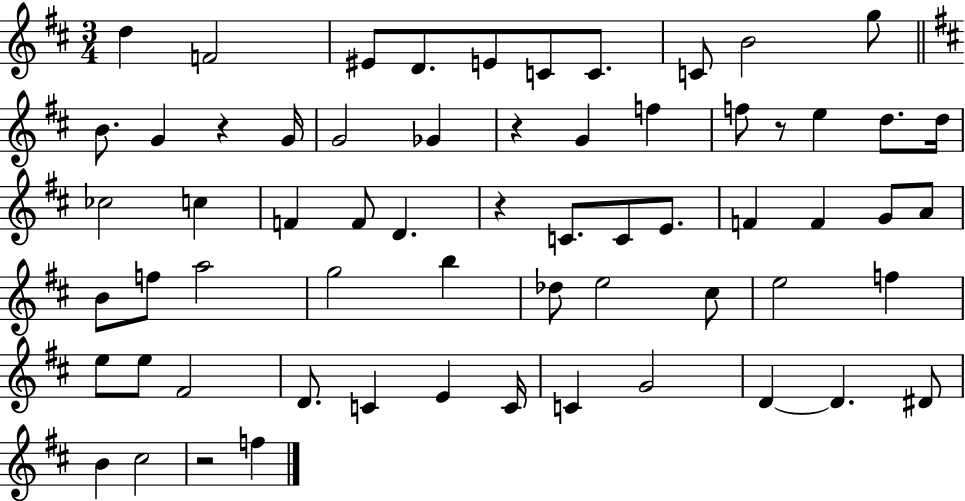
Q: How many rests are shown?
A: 5